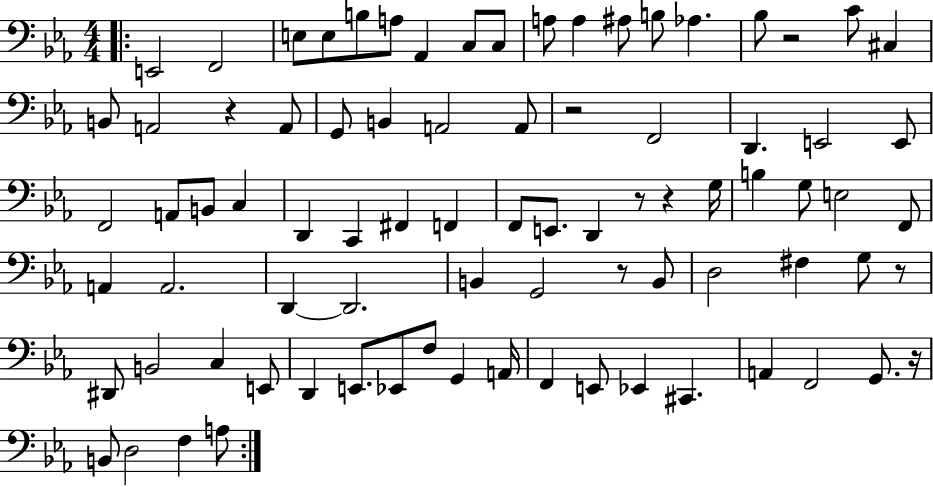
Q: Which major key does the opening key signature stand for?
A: Eb major